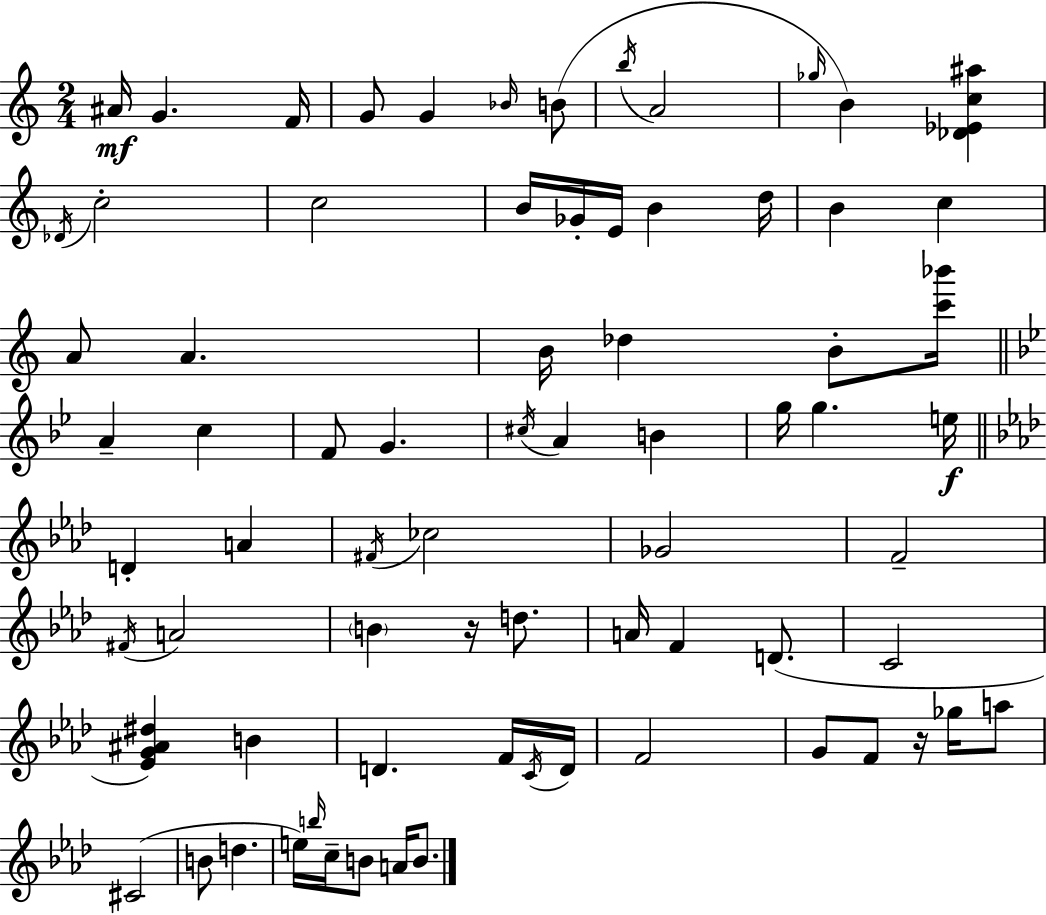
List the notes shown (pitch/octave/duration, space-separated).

A#4/s G4/q. F4/s G4/e G4/q {Bb4/s} B4/e {B5/s} A4/h {Gb5/s} B4/q [Db4,Eb4,C5,A#5]/q {Db4/s} C5/h C5/h B4/s Gb4/s E4/s B4/q D5/s B4/q C5/q A4/e A4/q. B4/s Db5/q B4/e [C6,Bb6]/s A4/q C5/q F4/e G4/q. {C#5/s} A4/q B4/q G5/s G5/q. E5/s D4/q A4/q {F#4/s} Cb5/h Gb4/h F4/h {F#4/s} A4/h B4/q R/s D5/e. A4/s F4/q D4/e. C4/h [Eb4,G4,A#4,D#5]/q B4/q D4/q. F4/s {C4/s} D4/s F4/h G4/e F4/e R/s Gb5/s A5/e C#4/h B4/e D5/q. E5/s {B5/s} C5/s B4/e A4/s B4/e.